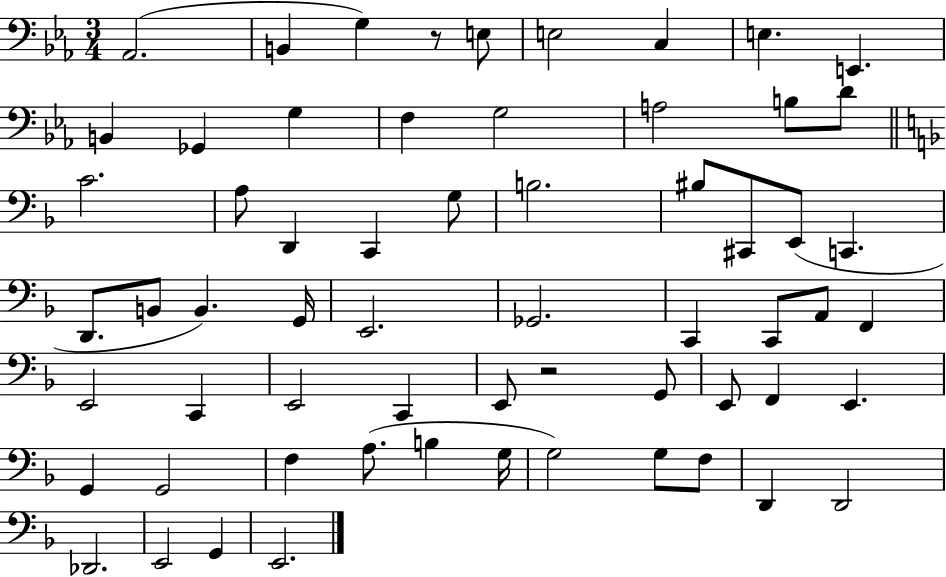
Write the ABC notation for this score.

X:1
T:
M:3/4
L:1/8
K:Eb clef=bass
(A,,6 | =B,,2 G,2) z =E, | =E,4 C,2 | =E,3 =E,,3 |
=B,,2 _G,,2 =G,2 | F,2 G,4 | =A,4 =B, D ||
K:F clef=bass
C6 | A, D,,2 C,,2 G, | =B,6 | ^B, ^C,, (E,, =C,,3 |
D,,3/2 =B,, =B,,3) G,,/2 | E,,6 | _G,,6 | C,,2 C,, A,, F,,2 |
E,,4 C,,2 | E,,4 C,,2 | E,, z4 G,, | E,, F,,2 E,,3 |
G,,2 G,,4 | F,2 (A,3/2 =B,2 G,/2 | G,4) G, F, | D,,2 D,,4 |
_D,,6 | E,,4 G,,2 | E,,6 |]